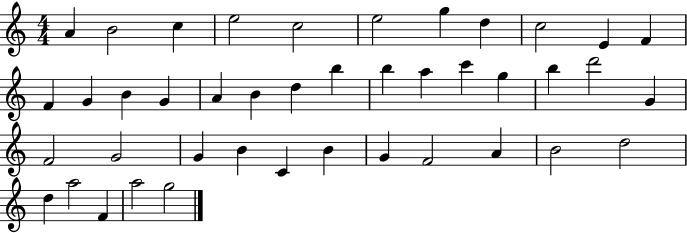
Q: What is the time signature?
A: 4/4